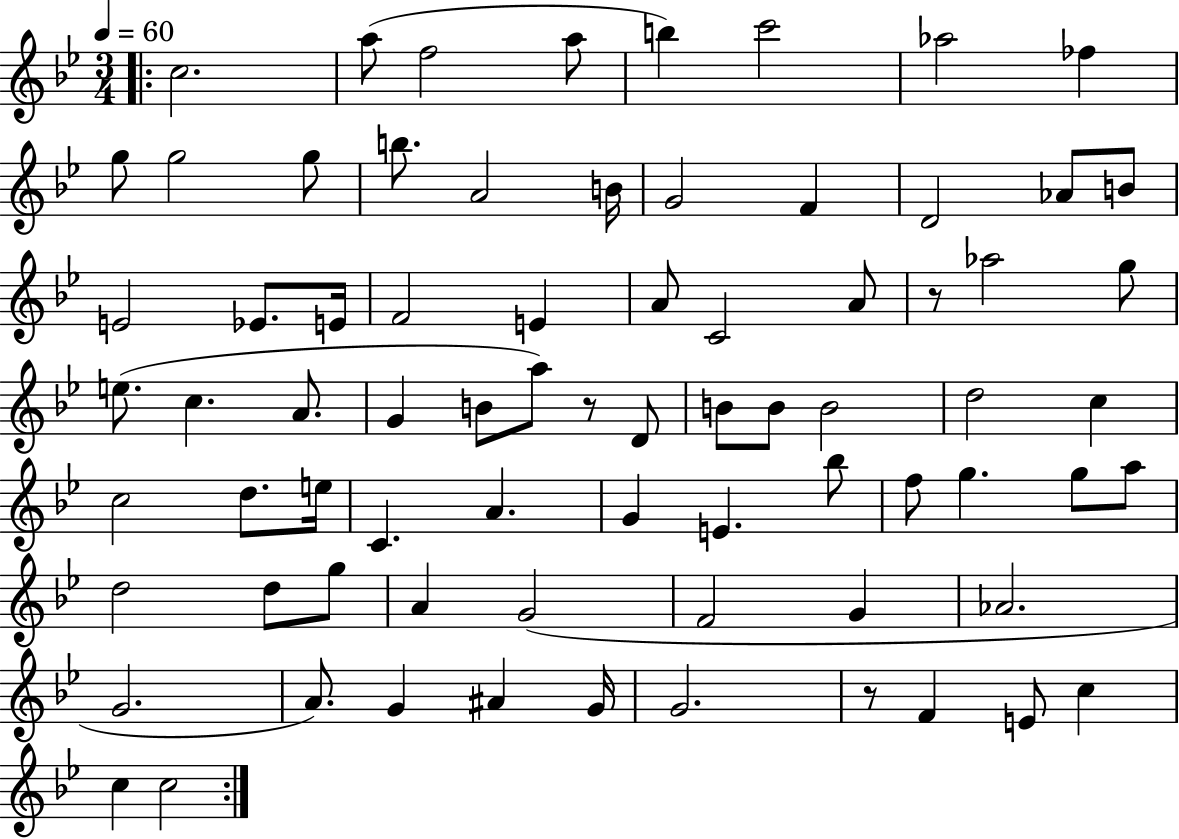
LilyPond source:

{
  \clef treble
  \numericTimeSignature
  \time 3/4
  \key bes \major
  \tempo 4 = 60
  \repeat volta 2 { \bar ".|:" c''2. | a''8( f''2 a''8 | b''4) c'''2 | aes''2 fes''4 | \break g''8 g''2 g''8 | b''8. a'2 b'16 | g'2 f'4 | d'2 aes'8 b'8 | \break e'2 ees'8. e'16 | f'2 e'4 | a'8 c'2 a'8 | r8 aes''2 g''8 | \break e''8.( c''4. a'8. | g'4 b'8 a''8) r8 d'8 | b'8 b'8 b'2 | d''2 c''4 | \break c''2 d''8. e''16 | c'4. a'4. | g'4 e'4. bes''8 | f''8 g''4. g''8 a''8 | \break d''2 d''8 g''8 | a'4 g'2( | f'2 g'4 | aes'2. | \break g'2. | a'8.) g'4 ais'4 g'16 | g'2. | r8 f'4 e'8 c''4 | \break c''4 c''2 | }
}